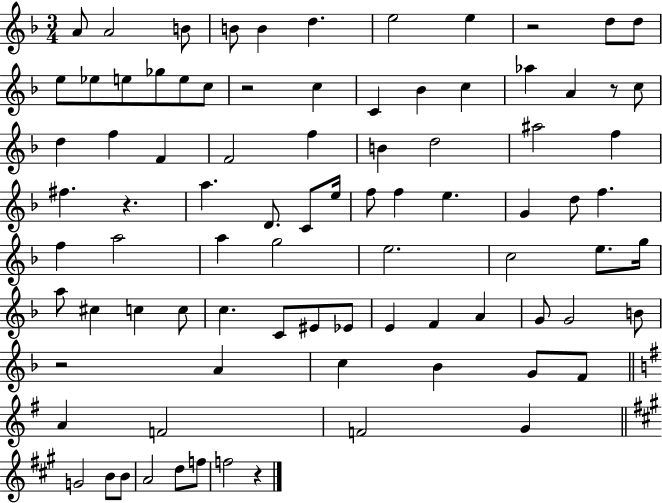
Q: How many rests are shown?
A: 6